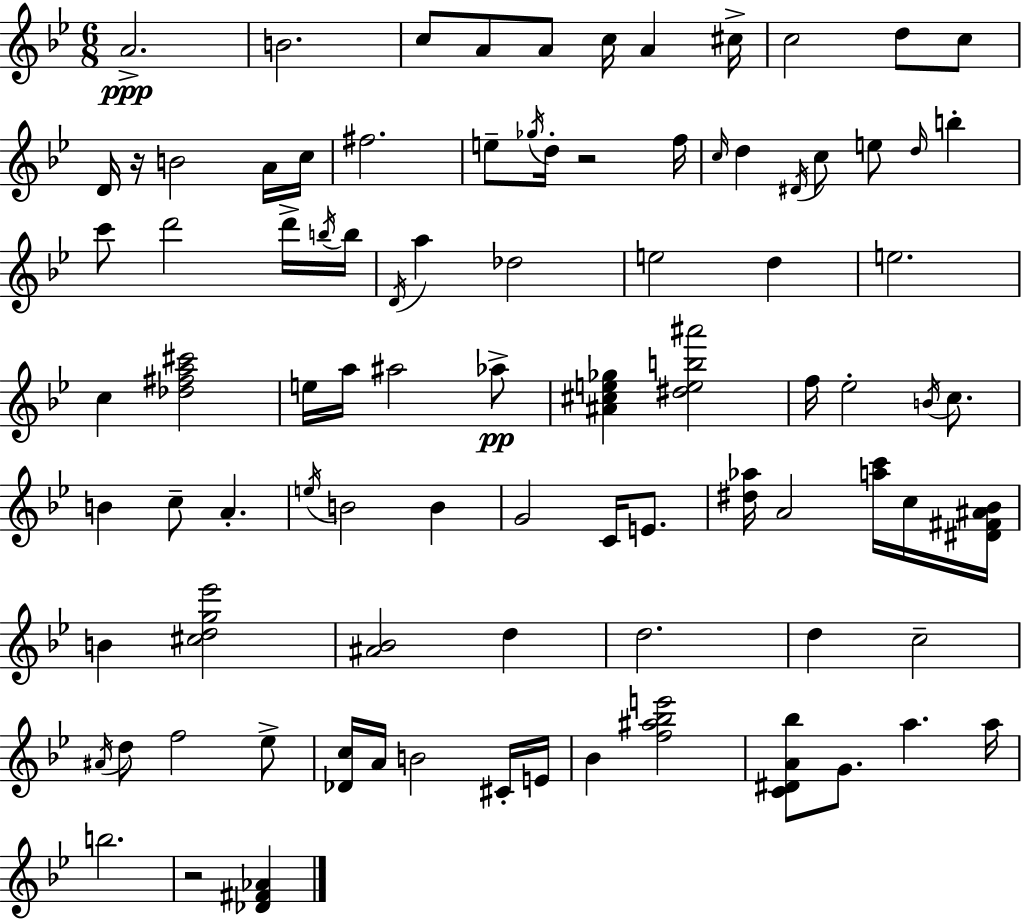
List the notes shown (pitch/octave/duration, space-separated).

A4/h. B4/h. C5/e A4/e A4/e C5/s A4/q C#5/s C5/h D5/e C5/e D4/s R/s B4/h A4/s C5/s F#5/h. E5/e {Gb5/s} D5/s R/h F5/s {C5/s} D5/q {D#4/s} C5/e E5/e {D5/s} B5/q C6/e D6/h D6/s {B5/s} B5/s {D4/s} A5/q Db5/h E5/h D5/q E5/h. C5/q [Db5,F#5,A5,C#6]/h E5/s A5/s A#5/h Ab5/e [A#4,C#5,E5,Gb5]/q [D#5,E5,B5,A#6]/h F5/s Eb5/h {B4/s} C5/e. B4/q C5/e A4/q. {E5/s} B4/h B4/q G4/h C4/s E4/e. [D#5,Ab5]/s A4/h [A5,C6]/s C5/s [D#4,F#4,A#4,Bb4]/s B4/q [C#5,D5,G5,Eb6]/h [A#4,Bb4]/h D5/q D5/h. D5/q C5/h {A#4/s} D5/e F5/h Eb5/e [Db4,C5]/s A4/s B4/h C#4/s E4/s Bb4/q [F5,A#5,Bb5,E6]/h [C4,D#4,A4,Bb5]/e G4/e. A5/q. A5/s B5/h. R/h [Db4,F#4,Ab4]/q